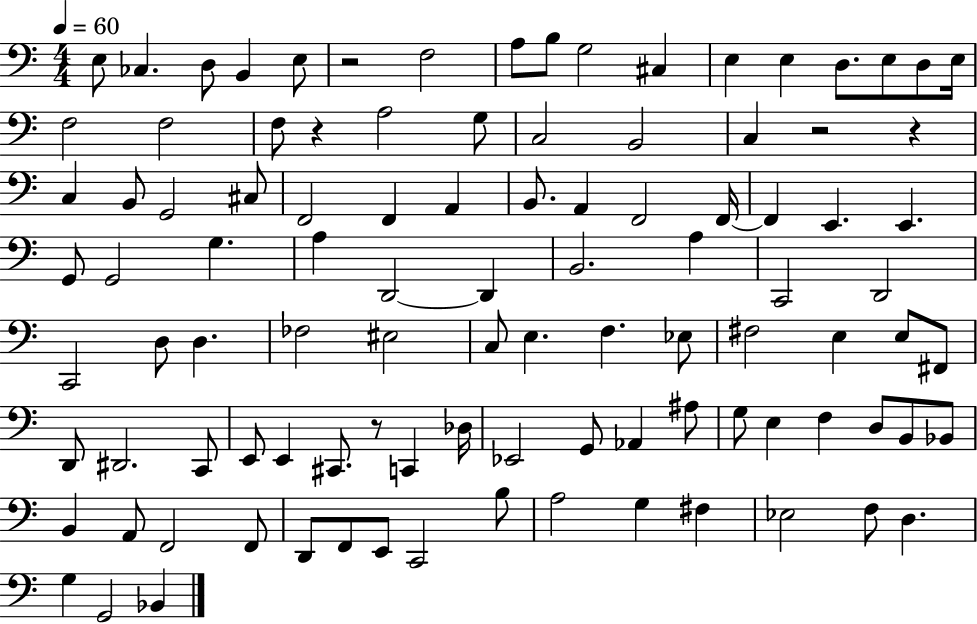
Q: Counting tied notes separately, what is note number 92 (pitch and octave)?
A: Eb3